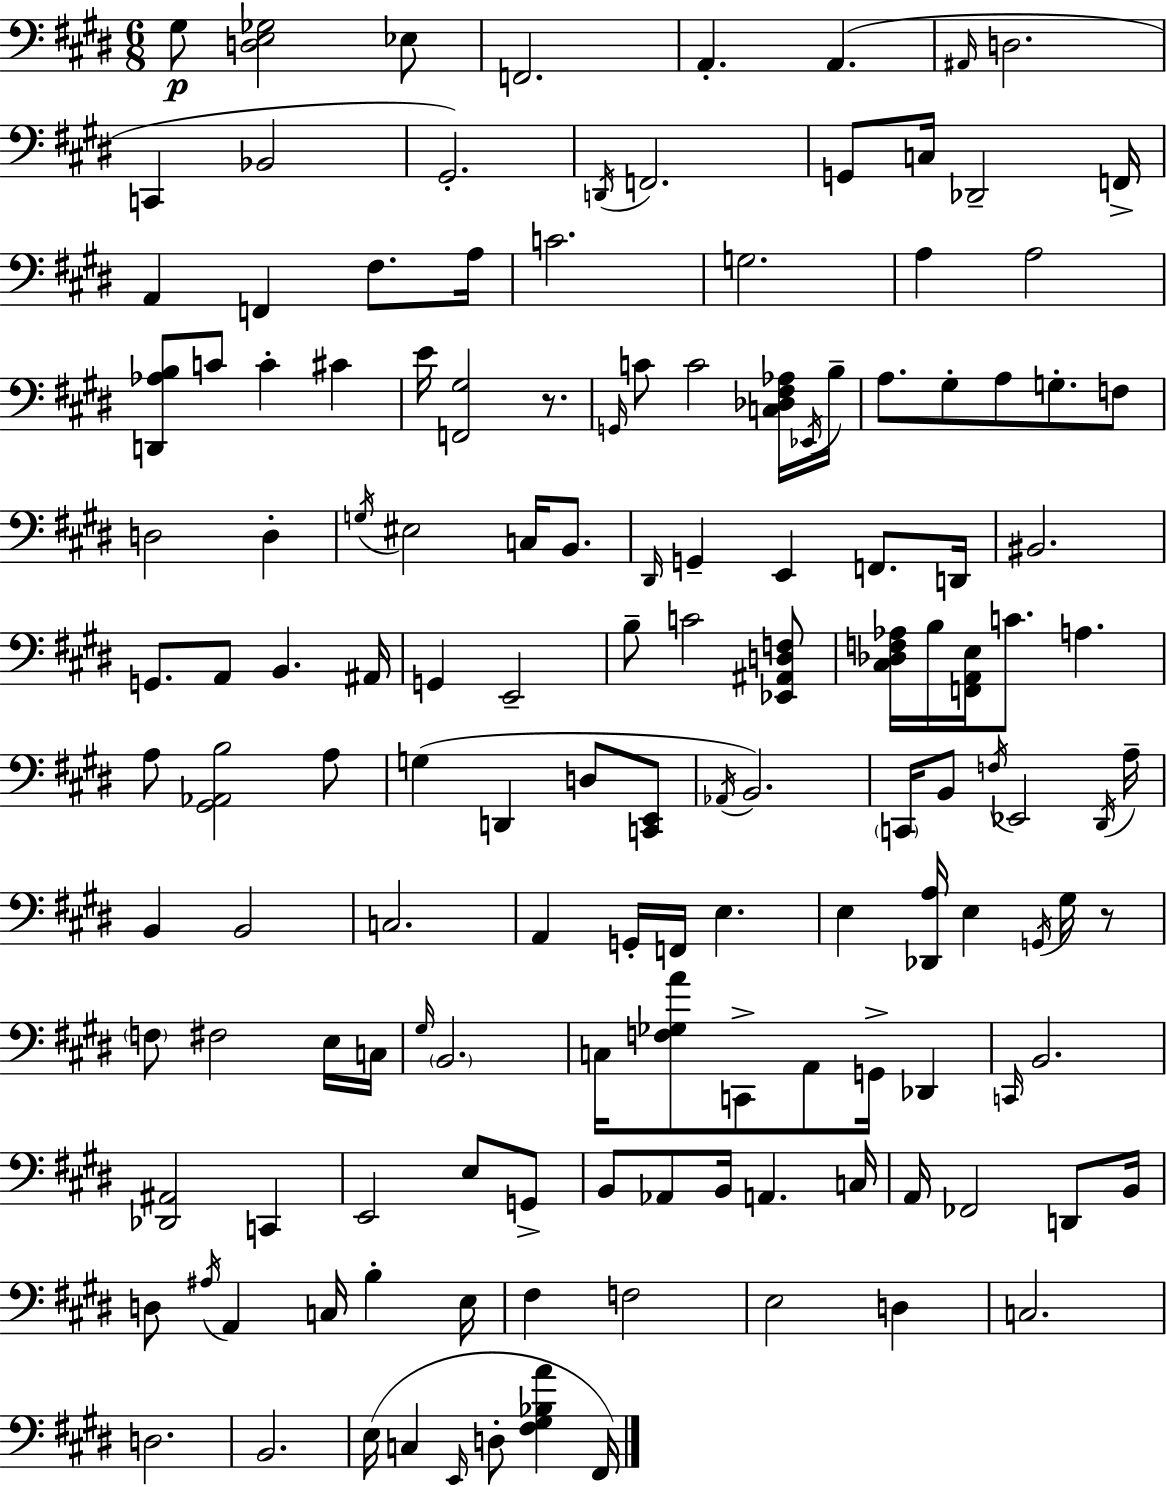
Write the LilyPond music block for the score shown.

{
  \clef bass
  \numericTimeSignature
  \time 6/8
  \key e \major
  gis8\p <d e ges>2 ees8 | f,2. | a,4.-. a,4.( | \grace { ais,16 } d2. | \break c,4 bes,2 | gis,2.-.) | \acciaccatura { d,16 } f,2. | g,8 c16 des,2-- f,16-> | \break a,4 f,4 fis8. a16 | c'2. | g2. | a4 a2 | \break <d, aes b>8 c'8 c'4-. cis'4 | e'16 <f, gis>2 r8. | \grace { g,16 } c'8 c'2 <c des fis aes>16 \acciaccatura { ees,16 } b16-- | a8. gis8-. a8 g8.-. f8 | \break d2 d4-. | \acciaccatura { g16 } eis2 c16 b,8. | \grace { dis,16 } g,4-- e,4 f,8. d,16 | bis,2. | \break g,8. a,8 b,4. ais,16 | g,4 e,2-- | b8-- c'2 <ees, ais, d f>8 | <cis des f aes>16 b16 <f, a, e>16 c'8. a4. | \break a8 <gis, aes, b>2 a8 | g4( d,4 d8 <c, e,>8 | \acciaccatura { aes,16 }) b,2. | \parenthesize c,16 b,8 \acciaccatura { f16 } ees,2 \acciaccatura { dis,16 } a16-- | \break b,4 b,2 | c2. | a,4 g,16-. f,16 e4. | e4 <des, a>16 e4 \acciaccatura { g,16 } gis16 r8 | \break \parenthesize f8 fis2 e16 c16 | \grace { gis16 } \parenthesize b,2. | c16 <f ges a'>8 c,8-> a,8 g,16-> des,4 | \grace { c,16 } b,2. | \break <des, ais,>2 c,4 | e,2 e8 g,8-> | b,8 aes,8 b,16 a,4. c16 | a,16 fes,2 d,8 b,16 | \break d8 \acciaccatura { ais16 } a,4 c16 b4-. e16 | fis4 f2 | e2 d4 | c2. | \break d2. | b,2. | e16( c4 \grace { e,16 } d8-. <fis gis bes a'>4 fis,16) | \bar "|."
}